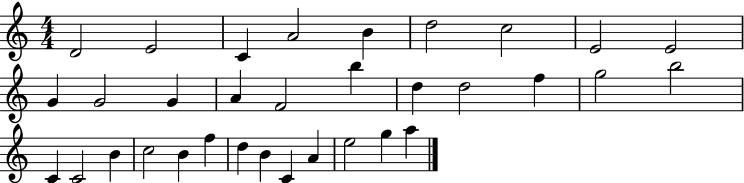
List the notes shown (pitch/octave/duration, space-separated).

D4/h E4/h C4/q A4/h B4/q D5/h C5/h E4/h E4/h G4/q G4/h G4/q A4/q F4/h B5/q D5/q D5/h F5/q G5/h B5/h C4/q C4/h B4/q C5/h B4/q F5/q D5/q B4/q C4/q A4/q E5/h G5/q A5/q